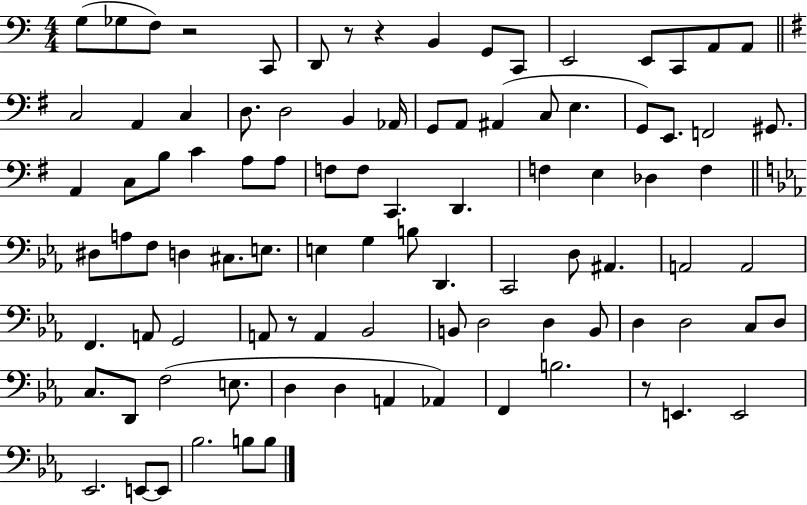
X:1
T:
M:4/4
L:1/8
K:C clef=bass
(G, _G, F,) z4 C,, | D,, z z2 B,,2 G,, C,, | E,,4 E,, C,, A,, A,, ||
K:Em clef=bass
C,4 A,,2 C,2 | D,3/2 D,4 B,,2 _A,,/2 | G,, A,, (^A,,2 C, E,3 | G,,) E,,3/2 =F,,4 ^G,,3/2 |
A,,2 C, B, C2 A, A, | =F, =F, C,,3 D,,3 | =F,2 E,2 _D,2 =F,2 ||
K:Eb clef=bass
^D, =A, F, =D,2 ^C,3/2 =E,3/2 | =E,2 G,2 =B, D,,3 | C,,4 D, ^A,,3 | =A,,4 =A,,4 |
F,,3 =A,, G,,4 | =A,, z =A,,2 B,,4 | =B,, D,4 D,2 =B,, | D,2 D,4 C, D, |
C,3/2 D,, (F,4 =E,3/2 | D,2 D,2 =A,,2 _A,,2) | F,,2 =B,6 | z =E,,3 =E,,4 |
E,,6 =E,,- =E,, | B,6 =B, =B, |]